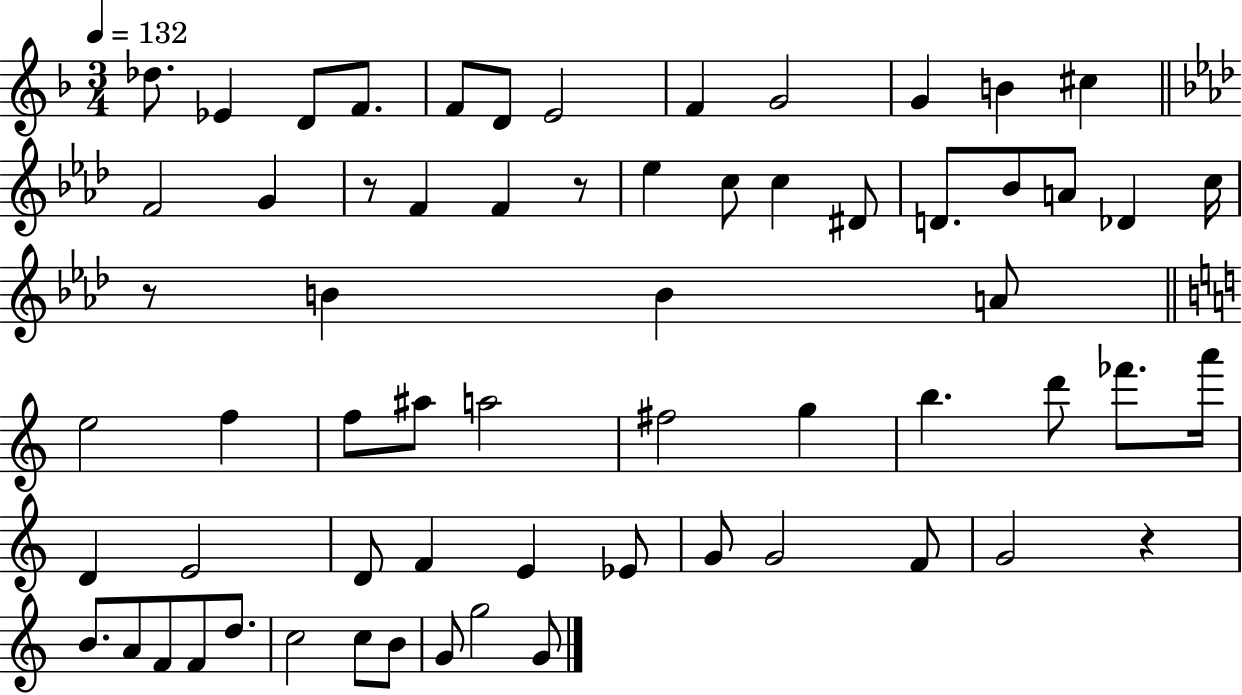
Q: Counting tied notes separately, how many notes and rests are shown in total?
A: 64